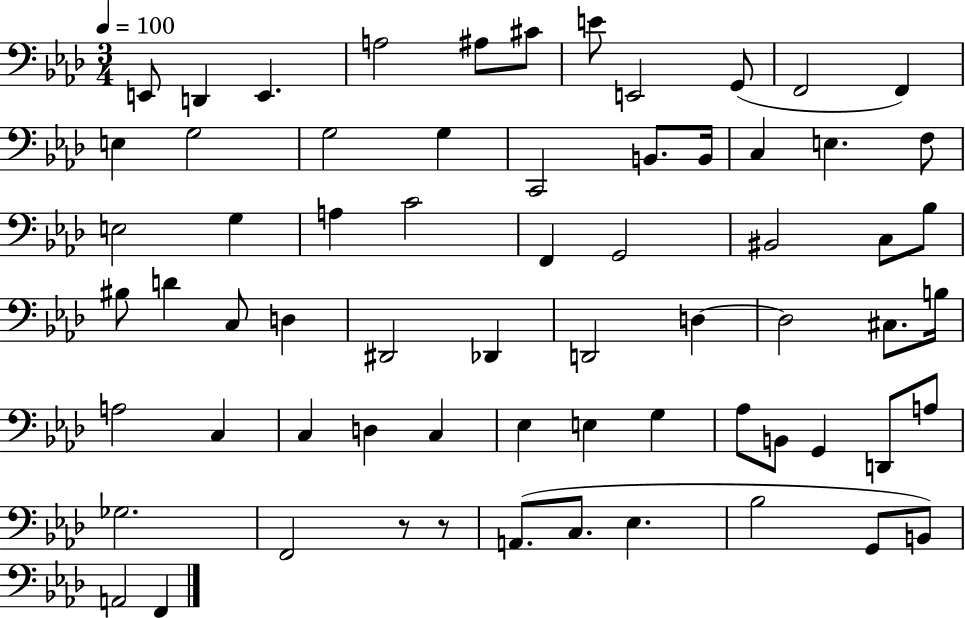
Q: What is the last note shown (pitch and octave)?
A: F2